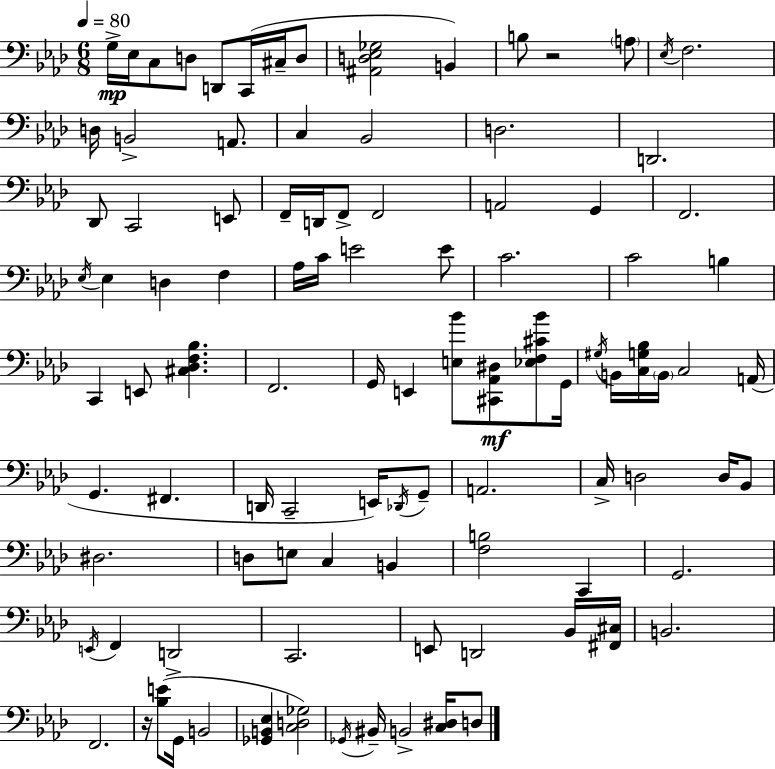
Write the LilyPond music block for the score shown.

{
  \clef bass
  \numericTimeSignature
  \time 6/8
  \key f \minor
  \tempo 4 = 80
  g16->\mp ees16 c8 d8 d,8 c,16( cis16-- d8 | <ais, d ees ges>2 b,4) | b8 r2 \parenthesize a8 | \acciaccatura { ees16 } f2. | \break d16 b,2-> a,8. | c4 bes,2 | d2. | d,2. | \break des,8 c,2 e,8 | f,16-- d,16 f,8-> f,2 | a,2 g,4 | f,2. | \break \acciaccatura { ees16 } ees4 d4 f4 | aes16 c'16 e'2 e'8 | c'2. | c'2 b4 | \break c,4 e,8 <cis des f bes>4. | f,2. | g,16 e,4 <e bes'>8 <cis, aes, dis>8\mf <ees f cis' bes'>8 g,16 | \acciaccatura { gis16 } b,16 <c g bes>16 \parenthesize b,16 c2 a,16( | \break g,4. fis,4. | d,16 c,2-- e,16) \acciaccatura { des,16 } g,8-- | a,2. | c16-> d2 d16 bes,8 | \break dis2. | d8 e8 c4 b,4 | <f b>2 c,4 | g,2. | \break \acciaccatura { e,16 } f,4 d,2-> | c,2. | e,8 d,2 bes,16 <fis, cis>16 | b,2. | \break f,2. | r16 <bes e'>8( g,16 b,2 | <ges, b, ees>4 <c d ges>2) | \acciaccatura { ges,16 } bis,16-- b,2-> <c dis>16 d8 | \break \bar "|."
}